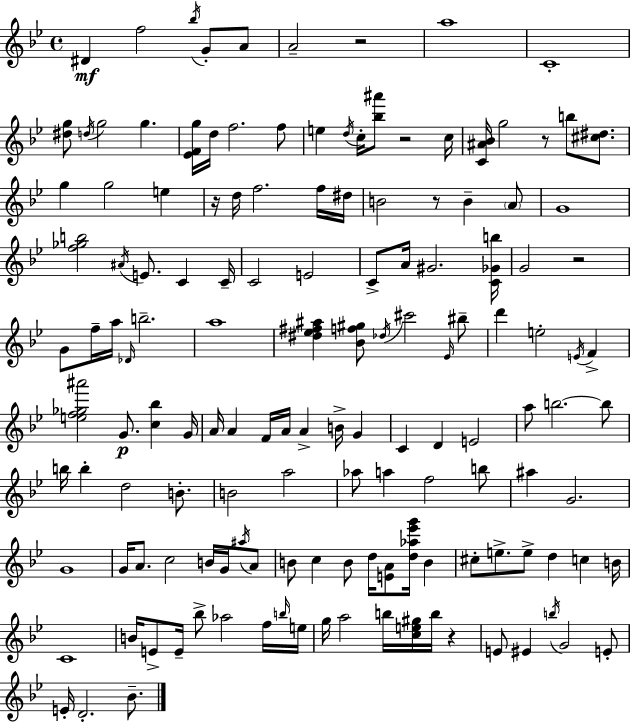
X:1
T:
M:C
L:1/8
K:Gm
!mf!^D2 f4 {/b/2} .G A | !tenuto!A4 z4 | a8 | .C8 |
[^dg] {/=d/2} g4 g3 | [EFg]/2 d/2 f6 f | =e2 {/d/2} .c/2 [b^a'] z4 c/2 | [C^AB]/2 g4 z =b [^c^d]3/2 |
g2 g4 =e2 | z/2 d/2 f6 f/2 ^d/2 | =B4 z !tenuto!=B2 A | G8 |
[f_g=b]4 {/^A/2} =E3/2 C2 !tenuto!C/2 | C4 =E4 | !accent!C A/2 ^G6 [C_G=b]/2 | G4 z4 |
G !tenuto!f/2 a/2 {_D/2} !tenuto!=b6 | a8 | [^de^f^a]2 [B=f^g] {/_d/2} ^c'4 {E/2} !tenuto!^b | d'2 .=e4 {/=E/2} !accent!F2 |
[=ef_g^a']4 !p!=G3/2 [cb]2 =G/2 | A/2 A2 F/2 A/2 !accent!A2 !accent!=B/2 G2 | C2 D2 =E4 | a =b6- =b |
=b/2 .=b2 d4 .=B3/2 | =B4 a4 | _a =a2 f4 =b | ^a2 G6 |
G8 | G/2 A3/2 c4 =B/2 G/2 {/^a/2} =A | =B c2 =B d/2 [=EA] [d_a_e'g']/2 =B2 | .^c !accent!=e3/2 !accent!=e d2 =c2 =B/2 |
C8 | =B/2 !accent!=E !tenuto!=E/2 !accent!_b _a4 f/2 {=b/2} =e/2 | g/2 a4 =b/2 [c=e^g]/2 =b/2 z2 | =E ^E2 {/=b/2} G4 .=E |
.=E/2 .D6 !tenuto!B3/2 |]